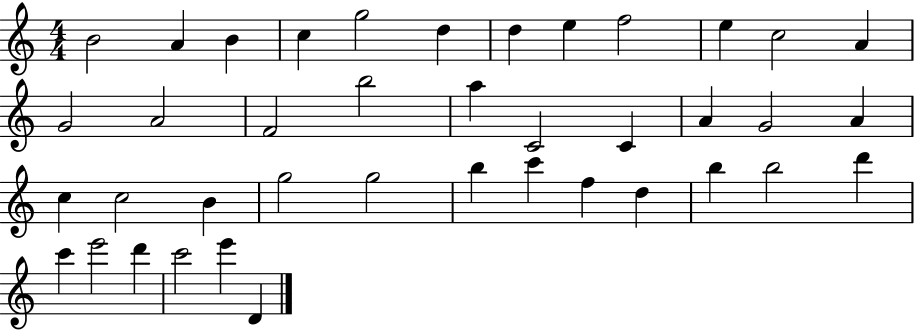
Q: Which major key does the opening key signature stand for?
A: C major